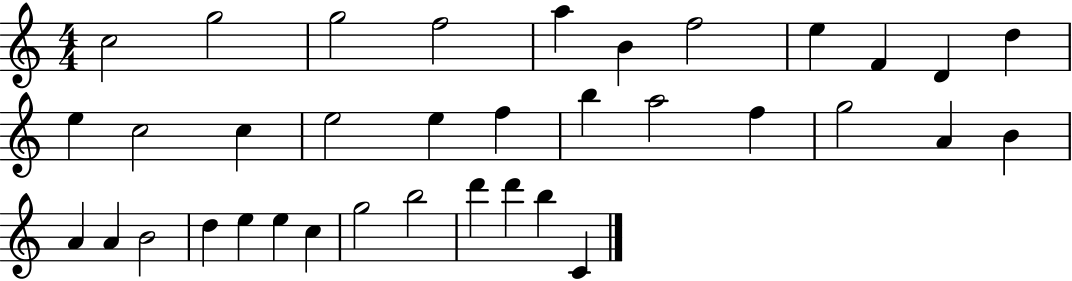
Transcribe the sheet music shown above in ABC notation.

X:1
T:
M:4/4
L:1/8
K:C
c4 g4 | g4 f4 | a2 B2 f4 | e2 F2 D2 d2 |
e2 c4 c2 | e4 e2 f2 | b2 a4 f2 | g4 A2 B2 |
A2 A2 B4 | d2 e2 e2 c2 | g4 b4 | d'2 d'2 b2 C2 |]